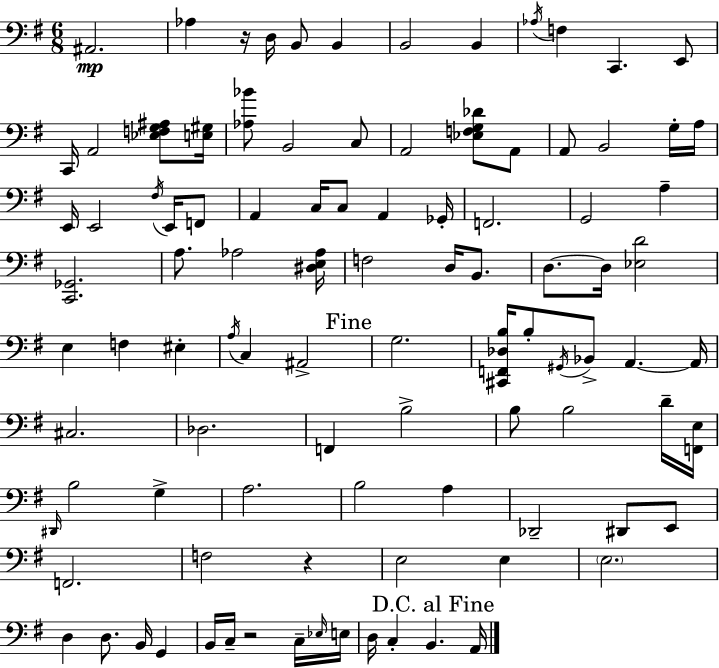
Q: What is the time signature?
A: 6/8